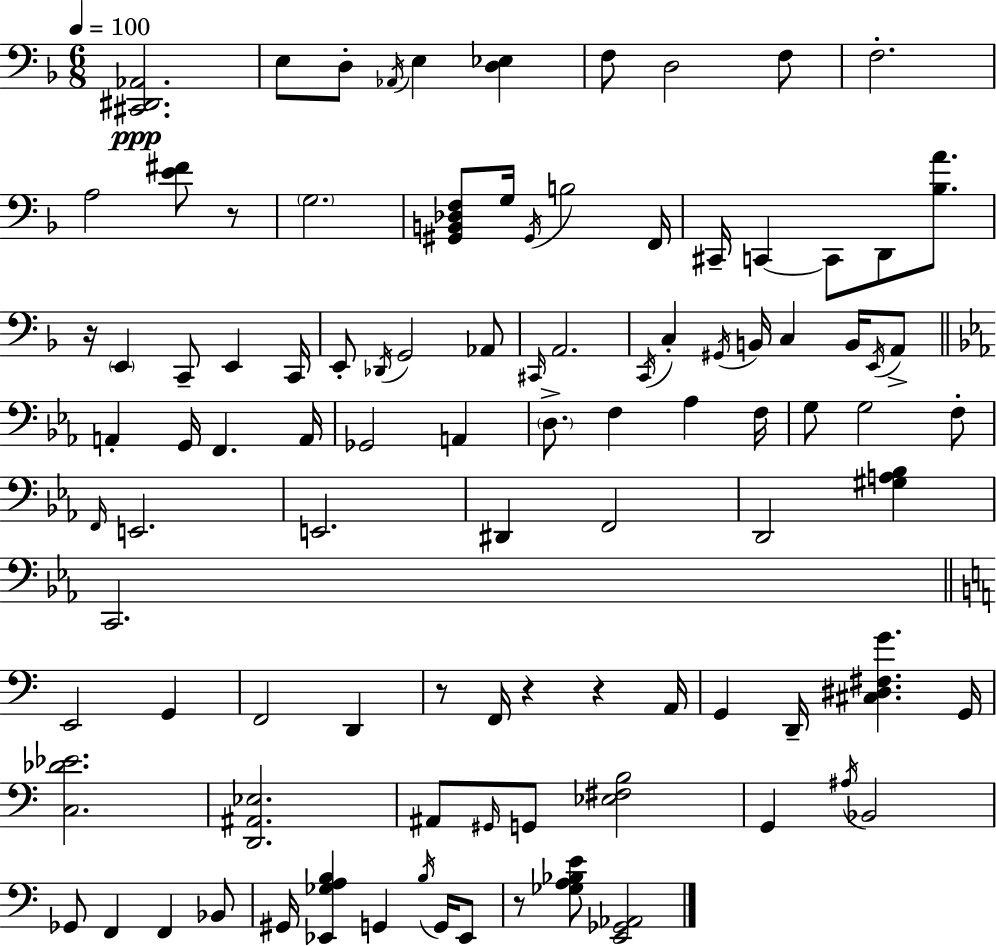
{
  \clef bass
  \numericTimeSignature
  \time 6/8
  \key d \minor
  \tempo 4 = 100
  <cis, dis, aes,>2.\ppp | e8 d8-. \acciaccatura { aes,16 } e4 <d ees>4 | f8 d2 f8 | f2.-. | \break a2 <e' fis'>8 r8 | \parenthesize g2. | <gis, b, des f>8 g16 \acciaccatura { gis,16 } b2 f,16 | cis,16-- c,4~ c,8 d,8 <bes a'>8. | \break r16 \parenthesize e,4 c,8-- e,4 c,16 | e,8-. \acciaccatura { des,16 } g,2 aes,8 | \grace { cis,16 } a,2. | \acciaccatura { c,16 } c4-. \acciaccatura { gis,16 } b,16 c4 b,16 \acciaccatura { e,16 } a,8-> | \break \bar "||" \break \key ees \major a,4-. g,16 f,4. a,16 | ges,2 a,4 | \parenthesize d8.-> f4 aes4 f16 | g8 g2 f8-. | \break \grace { f,16 } e,2. | e,2. | dis,4 f,2 | d,2 <gis a bes>4 | \break c,2. | \bar "||" \break \key c \major e,2 g,4 | f,2 d,4 | r8 f,16 r4 r4 a,16 | g,4 d,16-- <cis dis fis g'>4. g,16 | \break <c des' ees'>2. | <d, ais, ees>2. | ais,8 \grace { gis,16 } g,8 <ees fis b>2 | g,4 \acciaccatura { ais16 } bes,2 | \break ges,8 f,4 f,4 bes,8 | gis,16 <ees, ges a b>4 g,4 \acciaccatura { b16 } g,16 ees,8 | r8 <ges a bes e'>8 <e, ges, aes,>2 | \bar "|."
}